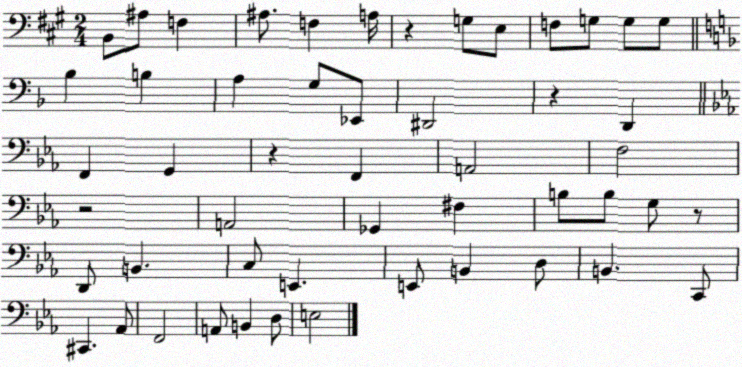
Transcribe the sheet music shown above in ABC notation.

X:1
T:
M:2/4
L:1/8
K:A clef=bass
B,, ^A, =F,2 | ^A,3/2 =F,2 =A,/2 | z2 =G, E, | =F, =G, =G, =G, ||
K:F clef=bass
B,2 =B,2 | A,2 G, _E,, | ^D,,4 | z2 D,,2 ||
K:Cm clef=bass
F,,2 G,,2 | z2 F,,2 | =A,,4 | F,4 |
z4 | =A,,4 | _G,,2 ^F,2 | =B, =B, G, z |
D,, =B,,3 | C, =E,,3 | =E,, =B,,2 D, | =B,,3 C,, |
^C,,3 A,, | F,,4 | =A,, =B,,2 D, | =E,4 |]